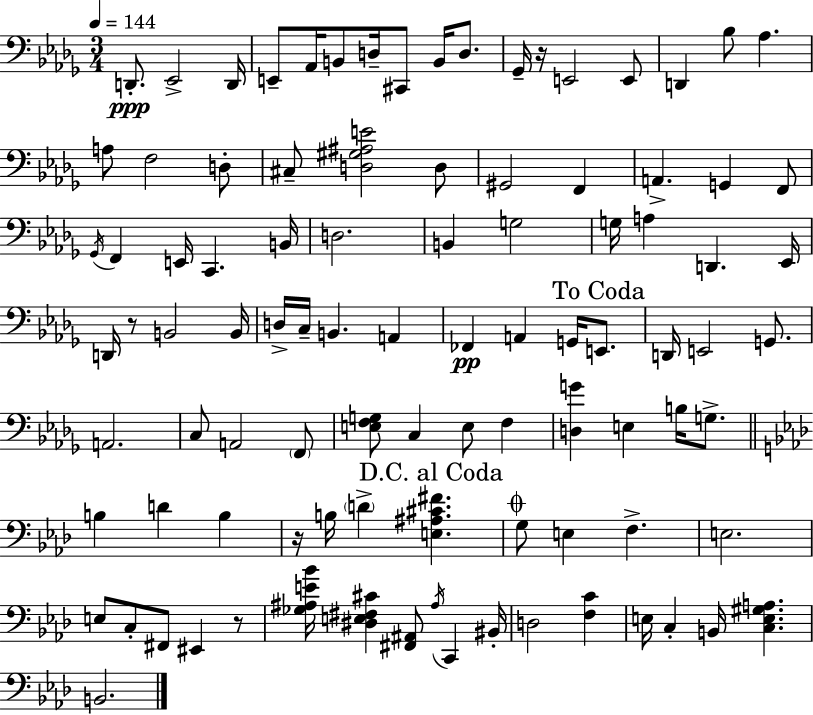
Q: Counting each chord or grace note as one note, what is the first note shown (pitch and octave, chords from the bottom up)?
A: D2